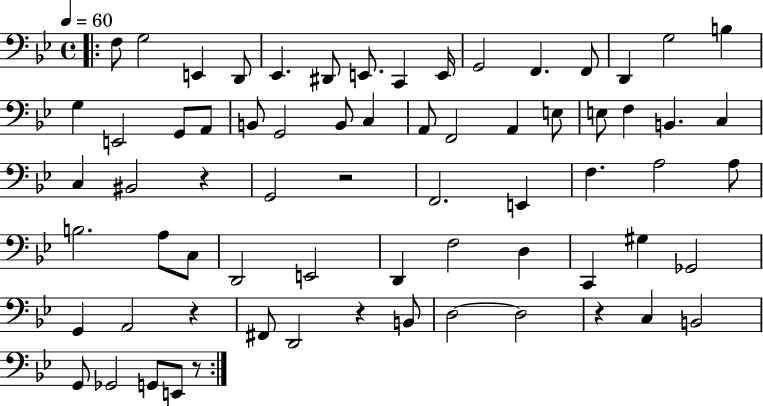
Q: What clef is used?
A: bass